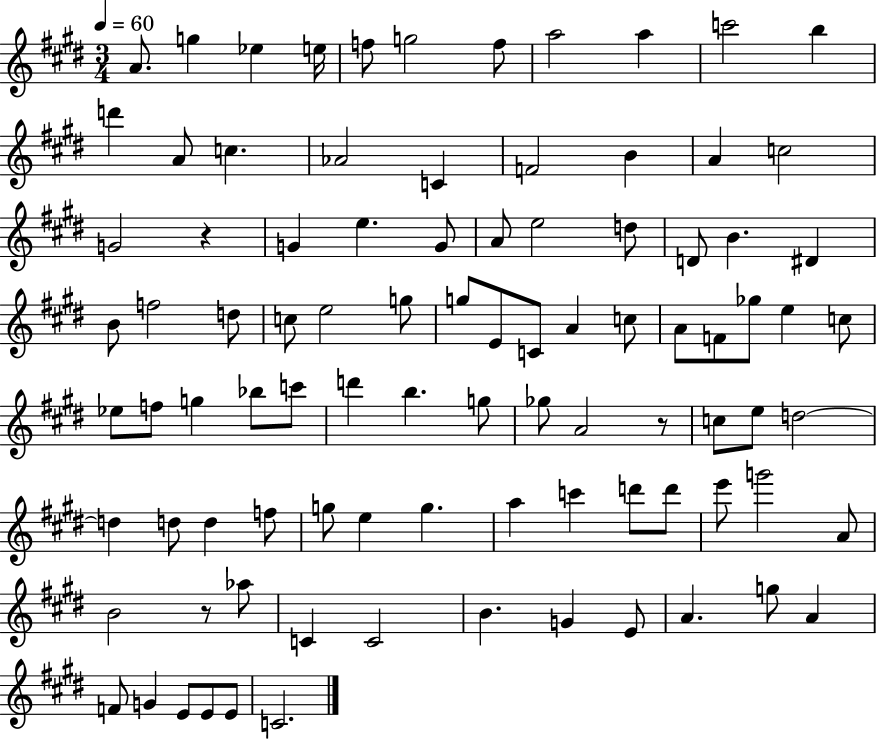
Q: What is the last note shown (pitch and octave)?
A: C4